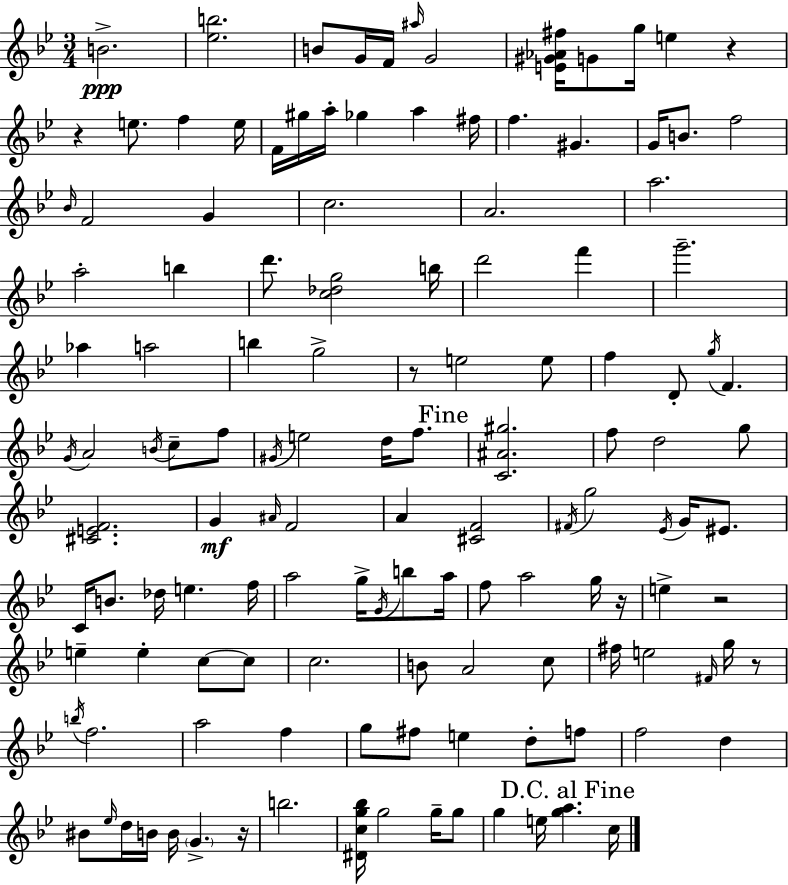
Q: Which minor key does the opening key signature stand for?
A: G minor